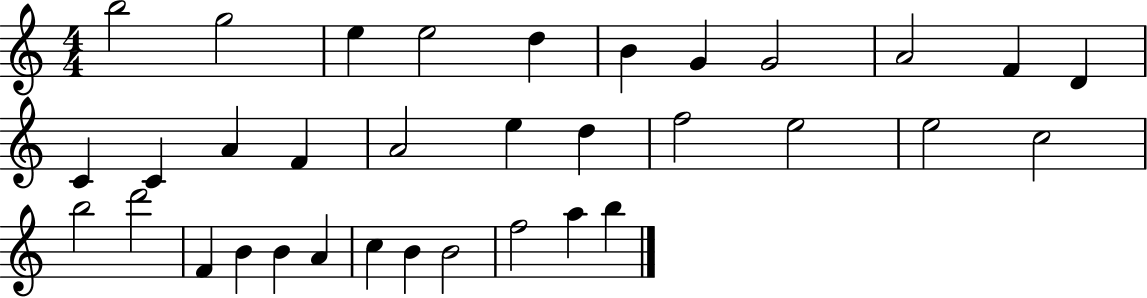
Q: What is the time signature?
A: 4/4